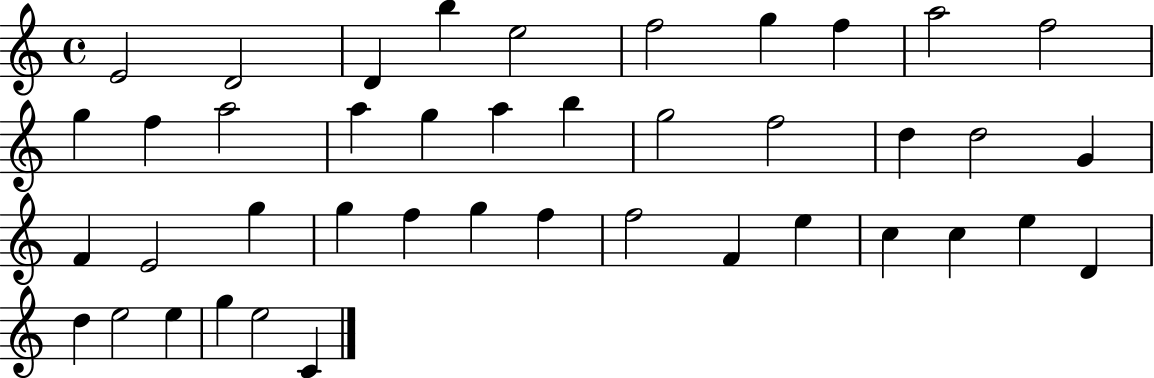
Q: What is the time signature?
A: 4/4